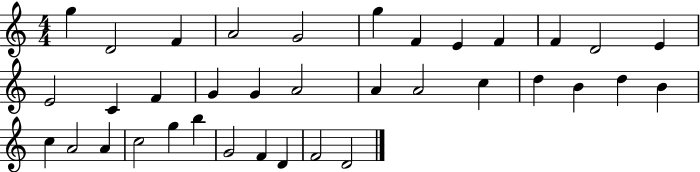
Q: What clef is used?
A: treble